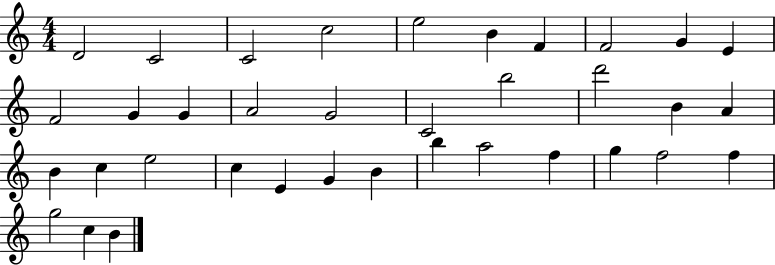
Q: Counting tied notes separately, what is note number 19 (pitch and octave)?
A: B4